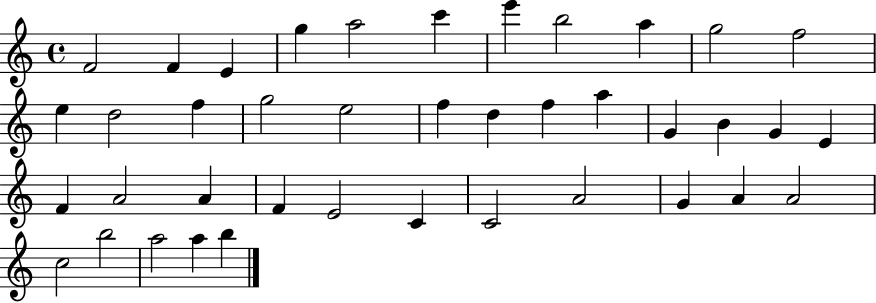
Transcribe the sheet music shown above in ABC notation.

X:1
T:
M:C
L:1/8
K:C
F4 F2 E2 | g2 a4 c'2 | e'2 b4 a2 | g4 f4 |
e2 d4 f2 | g4 e4 | f2 d2 f2 a2 | G2 B2 G2 E2 |
F2 A4 A2 | F2 E4 C2 | C4 A4 | G2 A2 A4 |
c4 b4 | a4 a2 b2 |]